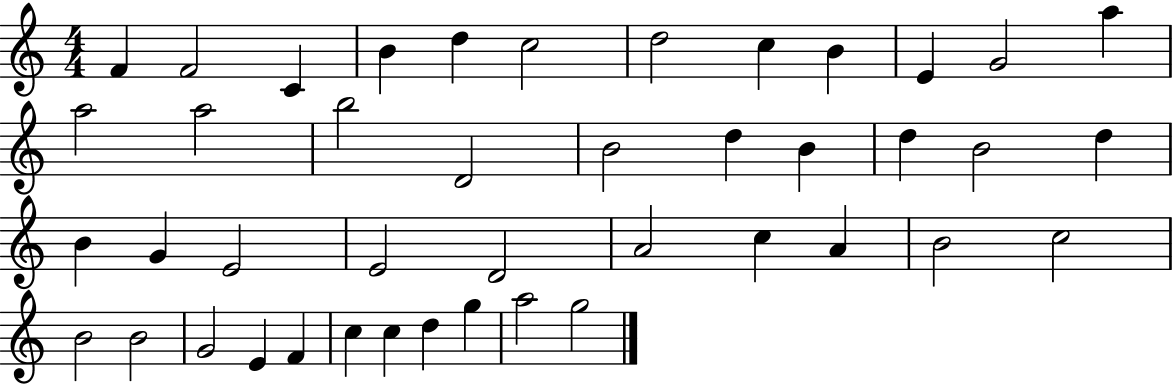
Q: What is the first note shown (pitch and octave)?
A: F4